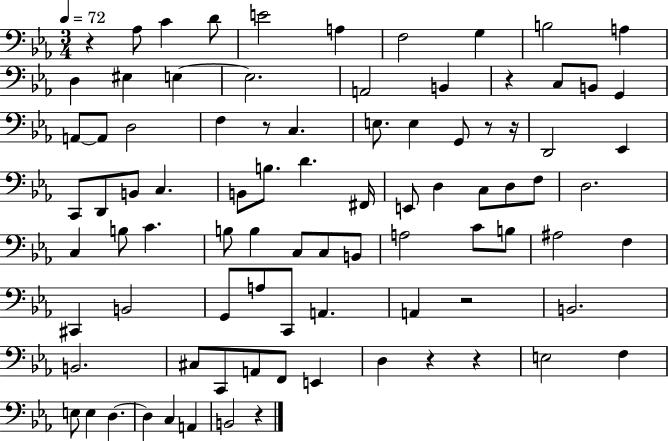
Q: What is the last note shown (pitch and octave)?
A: B2